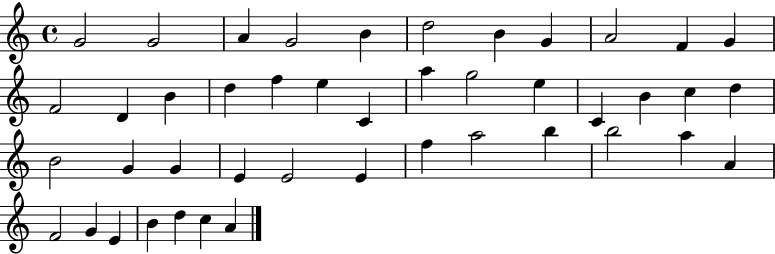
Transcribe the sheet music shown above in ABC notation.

X:1
T:
M:C
L:1/8
K:C
G4 G4 | A2 G4 B2 | d4 B2 G2 | A4 F2 G2 |
F4 D2 B2 | d2 f2 e2 C2 | a2 g4 e2 | C2 B2 c2 d2 |
B4 G2 G2 | E2 E4 E2 | f2 a4 b2 | b4 a2 A2 |
F4 G2 E2 | B2 d2 c2 A2 |]